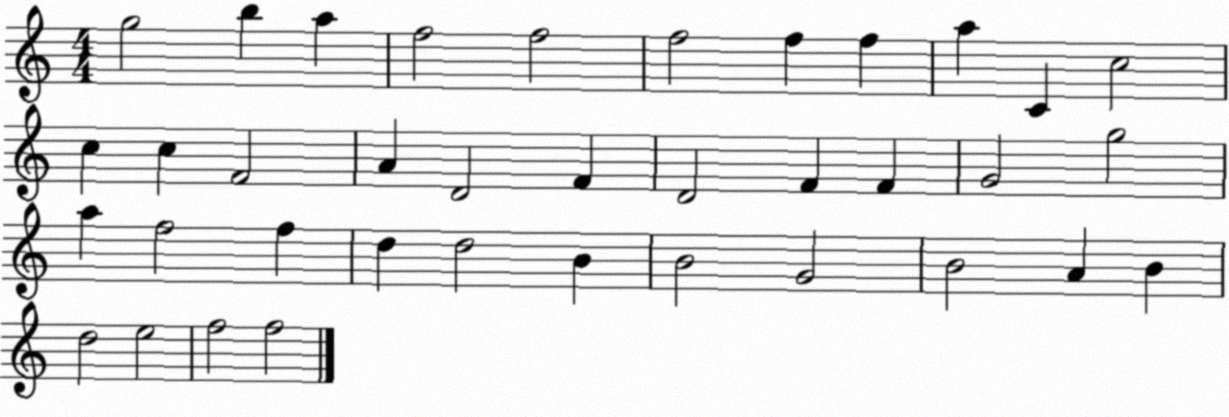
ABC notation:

X:1
T:
M:4/4
L:1/8
K:C
g4 b2 a2 | f4 f4 | f4 f2 f2 | a2 C2 c4 |
c2 c2 F4 | A2 D4 F2 | D4 F2 F2 | G4 g4 |
a2 f4 f2 | d2 d4 B2 | B4 G4 | B4 A2 B2 |
d4 e4 | f4 f4 |]